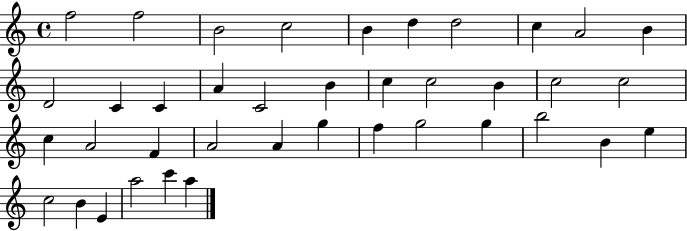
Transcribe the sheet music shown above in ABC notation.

X:1
T:
M:C
L:1/8
K:C
f4 f4 | B4 c4 | B2 d2 d4 | c2 A4 B2 |
D4 C2 C2 | A2 C4 B2 | c2 c4 B2 | c4 c4 |
c2 A4 F2 | A4 A2 g2 | f2 g4 g2 | b4 B2 e2 |
c4 B2 E2 | a4 c'2 a2 |]